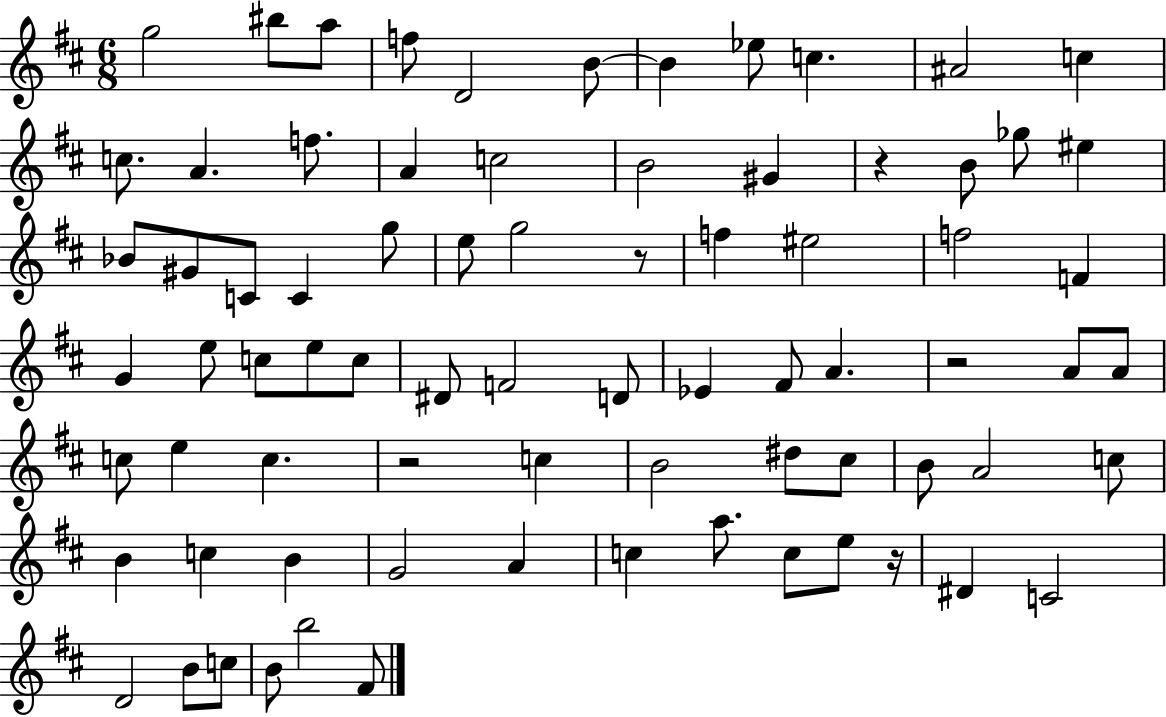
X:1
T:
M:6/8
L:1/8
K:D
g4 ^b a | =f D4 B- | B2 _e =c3 | ^A4 =c2 |
=c3/2 A3 =f3/2 | A2 =c4 | B4 ^G2 | z2 B _g ^e2 |
_B ^G =C =C2 =g | e g4 z | =f2 ^e4 | =f4 =F2 |
G2 e =c e =c | ^D =F4 =D | _E2 F A3 | z4 A A |
=c e2 =c3 | z4 =c2 | B4 ^d c | B A4 =c |
B2 =c2 B2 | G4 A2 | =c2 a3/2 =c e z/2 | ^D2 =C4 |
D4 B =c | B b4 F |]